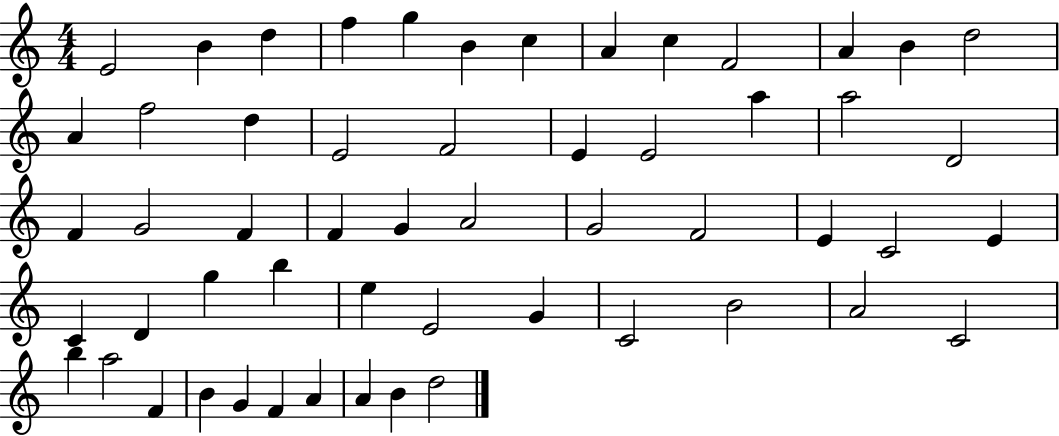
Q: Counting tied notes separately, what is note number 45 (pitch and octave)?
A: C4